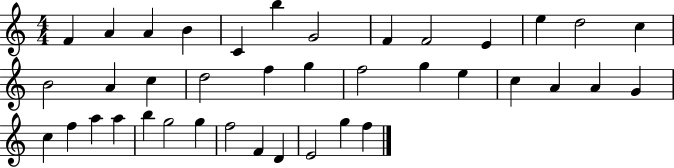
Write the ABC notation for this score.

X:1
T:
M:4/4
L:1/8
K:C
F2 A2 A2 B2 | C2 b2 G4 | F2 F4 E2 | e2 d4 c2 |
B4 A2 c2 | d4 f2 g2 | f4 g2 e2 | c2 A2 A2 G2 |
c2 f2 a2 a2 | b2 g4 g2 | f4 F2 D2 | E4 g2 f2 |]